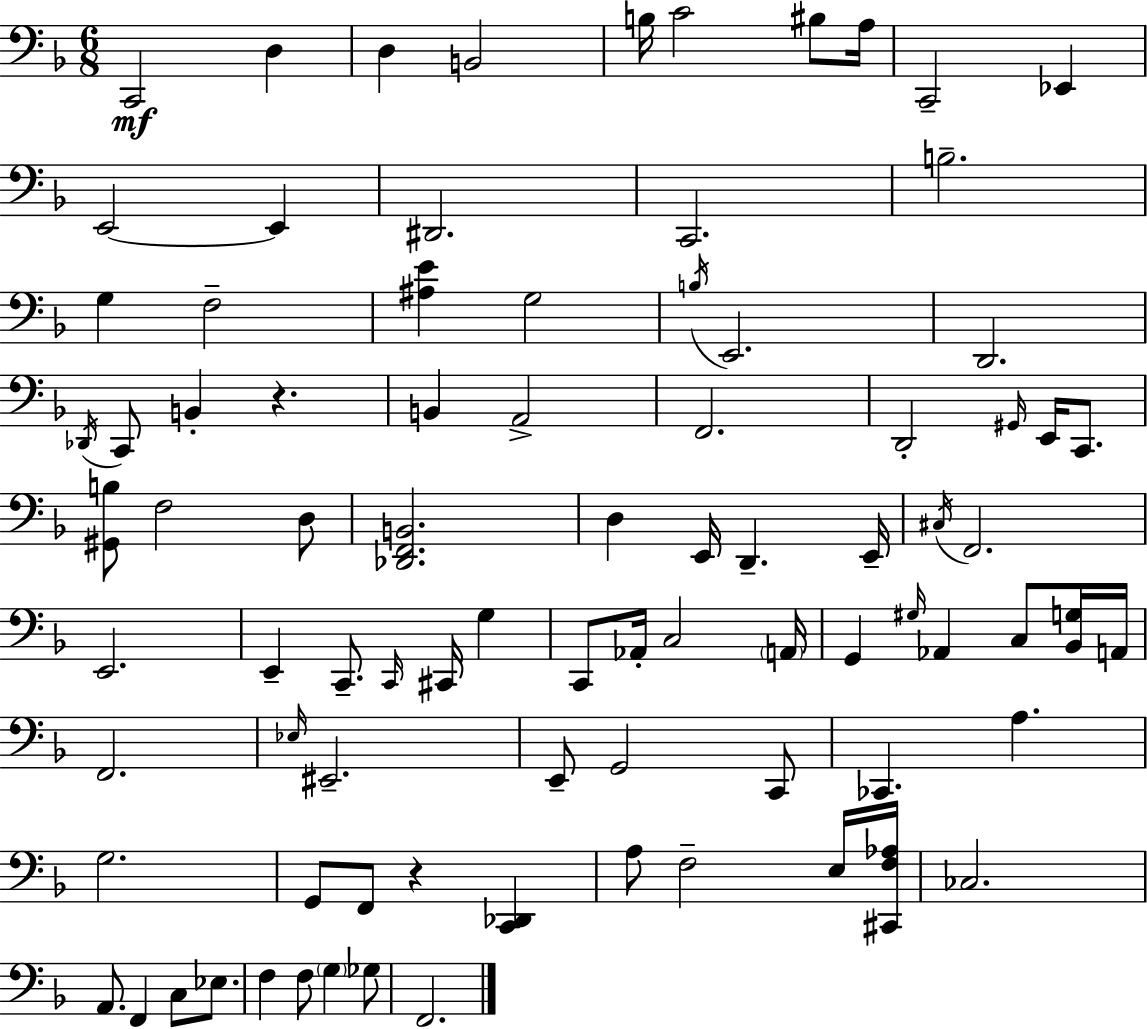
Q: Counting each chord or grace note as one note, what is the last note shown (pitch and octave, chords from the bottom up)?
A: F2